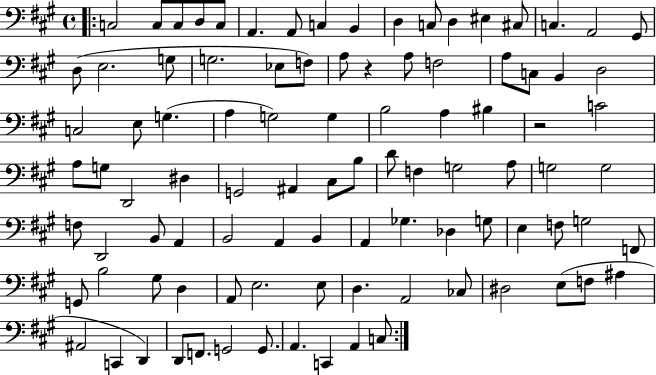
{
  \clef bass
  \time 4/4
  \defaultTimeSignature
  \key a \major
  \repeat volta 2 { \bar ".|:" c2 c8 c8 d8 c8 | a,4. a,8 c4 b,4 | d4 c8 d4 eis4 cis8 | c4. a,2 gis,8 | \break d8( e2. g8 | g2. ees8 f8) | a8 r4 a8 f2 | a8 c8 b,4 d2 | \break c2 e8 g4.( | a4 g2) g4 | b2 a4 bis4 | r2 c'2 | \break a8 g8 d,2 dis4 | g,2 ais,4 cis8 b8 | d'8 f4 g2 a8 | g2 g2 | \break f8 d,2 b,8 a,4 | b,2 a,4 b,4 | a,4 ges4. des4 g8 | e4 f8 g2 f,8 | \break g,8 b2 gis8 d4 | a,8 e2. e8 | d4. a,2 ces8 | dis2 e8( f8 ais4 | \break ais,2 c,4 d,4) | d,8 f,8. g,2 g,8. | a,4. c,4 a,4 c8 | }
}